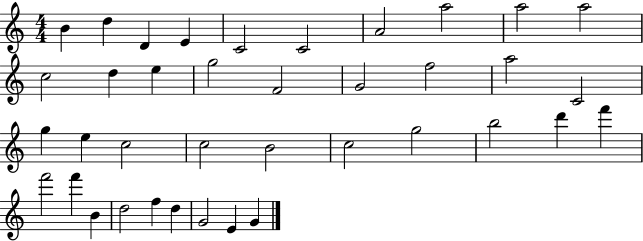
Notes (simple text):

B4/q D5/q D4/q E4/q C4/h C4/h A4/h A5/h A5/h A5/h C5/h D5/q E5/q G5/h F4/h G4/h F5/h A5/h C4/h G5/q E5/q C5/h C5/h B4/h C5/h G5/h B5/h D6/q F6/q F6/h F6/q B4/q D5/h F5/q D5/q G4/h E4/q G4/q